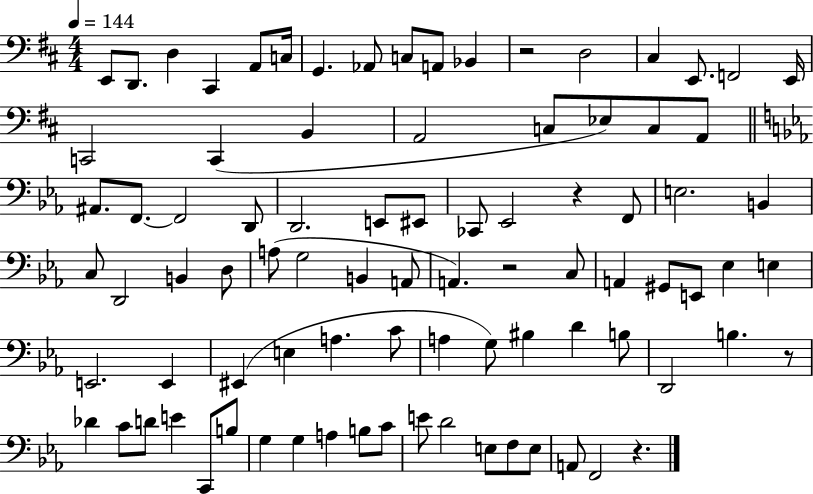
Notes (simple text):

E2/e D2/e. D3/q C#2/q A2/e C3/s G2/q. Ab2/e C3/e A2/e Bb2/q R/h D3/h C#3/q E2/e. F2/h E2/s C2/h C2/q B2/q A2/h C3/e Eb3/e C3/e A2/e A#2/e. F2/e. F2/h D2/e D2/h. E2/e E#2/e Cb2/e Eb2/h R/q F2/e E3/h. B2/q C3/e D2/h B2/q D3/e A3/e G3/h B2/q A2/e A2/q. R/h C3/e A2/q G#2/e E2/e Eb3/q E3/q E2/h. E2/q E#2/q E3/q A3/q. C4/e A3/q G3/e B#3/q D4/q B3/e D2/h B3/q. R/e Db4/q C4/e D4/e E4/q C2/e B3/e G3/q G3/q A3/q B3/e C4/e E4/e D4/h E3/e F3/e E3/e A2/e F2/h R/q.